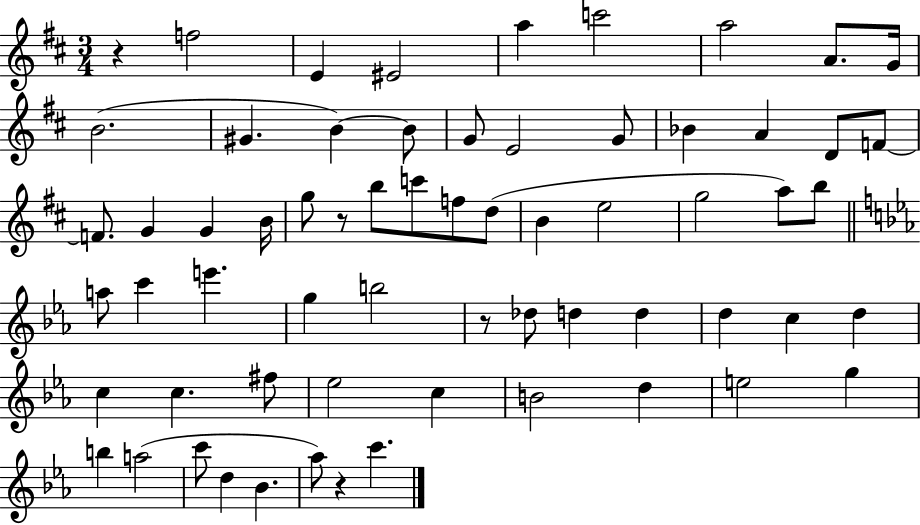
{
  \clef treble
  \numericTimeSignature
  \time 3/4
  \key d \major
  r4 f''2 | e'4 eis'2 | a''4 c'''2 | a''2 a'8. g'16 | \break b'2.( | gis'4. b'4~) b'8 | g'8 e'2 g'8 | bes'4 a'4 d'8 f'8~ | \break f'8. g'4 g'4 b'16 | g''8 r8 b''8 c'''8 f''8 d''8( | b'4 e''2 | g''2 a''8) b''8 | \break \bar "||" \break \key c \minor a''8 c'''4 e'''4. | g''4 b''2 | r8 des''8 d''4 d''4 | d''4 c''4 d''4 | \break c''4 c''4. fis''8 | ees''2 c''4 | b'2 d''4 | e''2 g''4 | \break b''4 a''2( | c'''8 d''4 bes'4. | aes''8) r4 c'''4. | \bar "|."
}